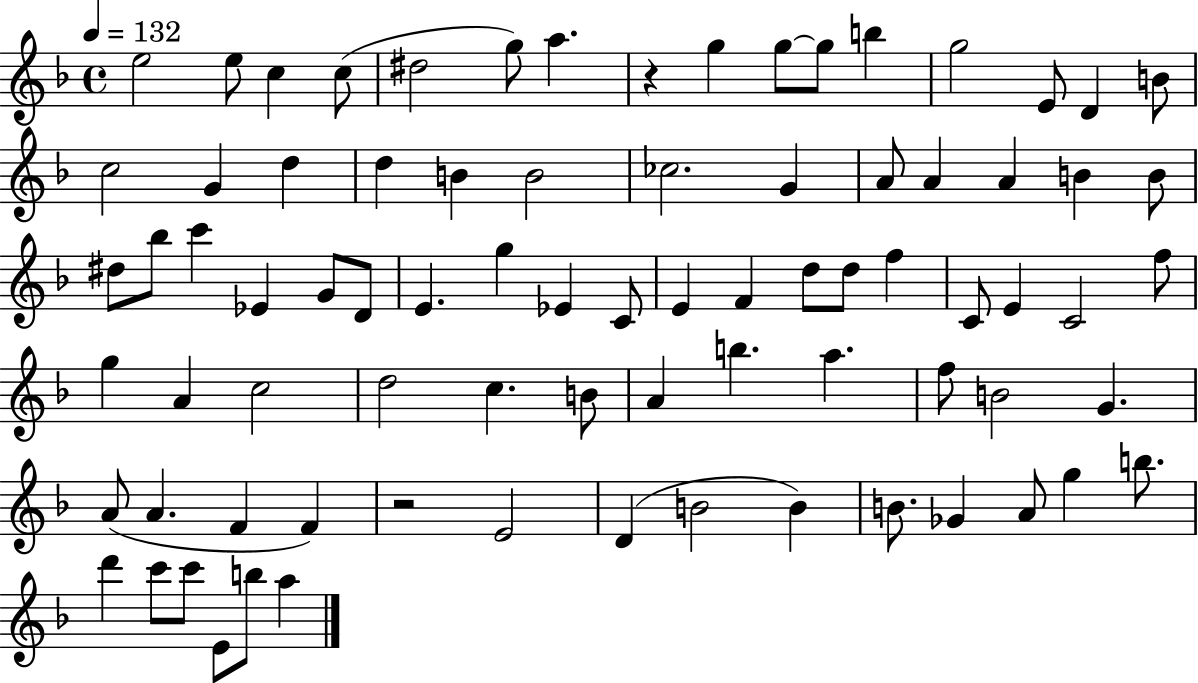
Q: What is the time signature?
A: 4/4